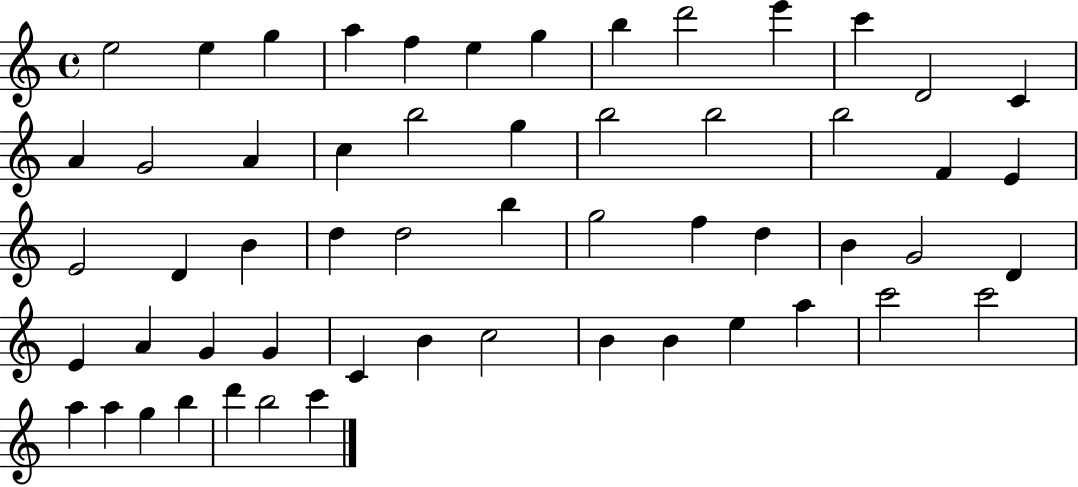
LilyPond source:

{
  \clef treble
  \time 4/4
  \defaultTimeSignature
  \key c \major
  e''2 e''4 g''4 | a''4 f''4 e''4 g''4 | b''4 d'''2 e'''4 | c'''4 d'2 c'4 | \break a'4 g'2 a'4 | c''4 b''2 g''4 | b''2 b''2 | b''2 f'4 e'4 | \break e'2 d'4 b'4 | d''4 d''2 b''4 | g''2 f''4 d''4 | b'4 g'2 d'4 | \break e'4 a'4 g'4 g'4 | c'4 b'4 c''2 | b'4 b'4 e''4 a''4 | c'''2 c'''2 | \break a''4 a''4 g''4 b''4 | d'''4 b''2 c'''4 | \bar "|."
}